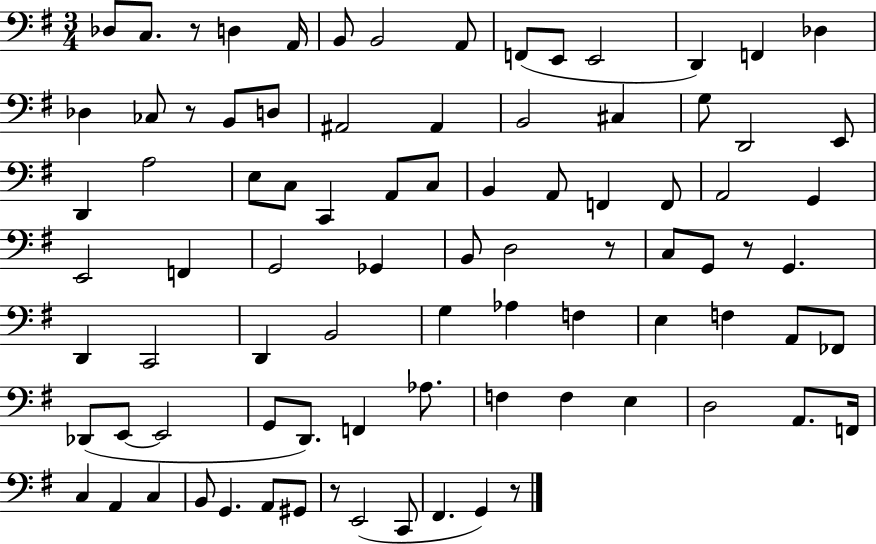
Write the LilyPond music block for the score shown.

{
  \clef bass
  \numericTimeSignature
  \time 3/4
  \key g \major
  des8 c8. r8 d4 a,16 | b,8 b,2 a,8 | f,8( e,8 e,2 | d,4) f,4 des4 | \break des4 ces8 r8 b,8 d8 | ais,2 ais,4 | b,2 cis4 | g8 d,2 e,8 | \break d,4 a2 | e8 c8 c,4 a,8 c8 | b,4 a,8 f,4 f,8 | a,2 g,4 | \break e,2 f,4 | g,2 ges,4 | b,8 d2 r8 | c8 g,8 r8 g,4. | \break d,4 c,2 | d,4 b,2 | g4 aes4 f4 | e4 f4 a,8 fes,8 | \break des,8( e,8~ e,2 | g,8 d,8.) f,4 aes8. | f4 f4 e4 | d2 a,8. f,16 | \break c4 a,4 c4 | b,8 g,4. a,8 gis,8 | r8 e,2( c,8 | fis,4. g,4) r8 | \break \bar "|."
}